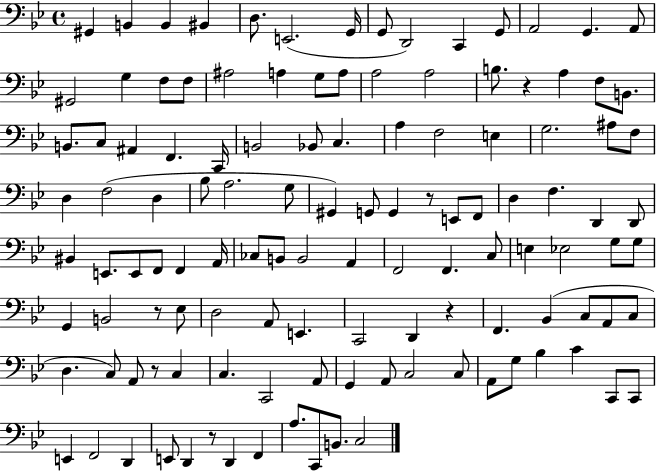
G#2/q B2/q B2/q B#2/q D3/e. E2/h. G2/s G2/e D2/h C2/q G2/e A2/h G2/q. A2/e G#2/h G3/q F3/e F3/e A#3/h A3/q G3/e A3/e A3/h A3/h B3/e. R/q A3/q F3/e B2/e. B2/e. C3/e A#2/q F2/q. C2/s B2/h Bb2/e C3/q. A3/q F3/h E3/q G3/h. A#3/e F3/e D3/q F3/h D3/q Bb3/e A3/h. G3/e G#2/q G2/e G2/q R/e E2/e F2/e D3/q F3/q. D2/q D2/e B#2/q E2/e. E2/e F2/e F2/q A2/s Cb3/e B2/e B2/h A2/q F2/h F2/q. C3/e E3/q Eb3/h G3/e G3/e G2/q B2/h R/e Eb3/e D3/h A2/e E2/q. C2/h D2/q R/q F2/q. Bb2/q C3/e A2/e C3/e D3/q. C3/e A2/e R/e C3/q C3/q. C2/h A2/e G2/q A2/e C3/h C3/e A2/e G3/e Bb3/q C4/q C2/e C2/e E2/q F2/h D2/q E2/e D2/q R/e D2/q F2/q A3/e. C2/e B2/e. C3/h